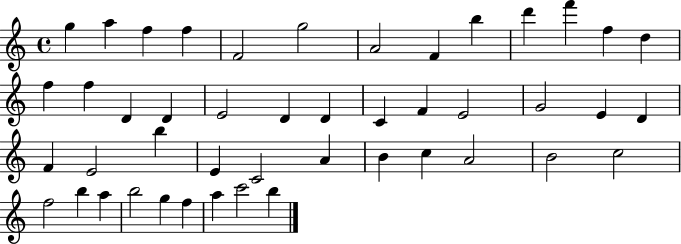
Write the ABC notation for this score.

X:1
T:
M:C
L:1/8
K:C
g2 a2 f2 f2 | F4 g4 | A4 F2 b2 | d'2 f'2 f2 d2 |
f2 f2 D2 D2 | E4 D2 D2 | C2 F2 E4 | G4 E2 D2 |
F2 E4 b2 | E2 C4 A2 | B2 c2 A4 | B4 c4 |
f4 b2 a2 | b4 g2 f2 | a2 c'4 b2 |]